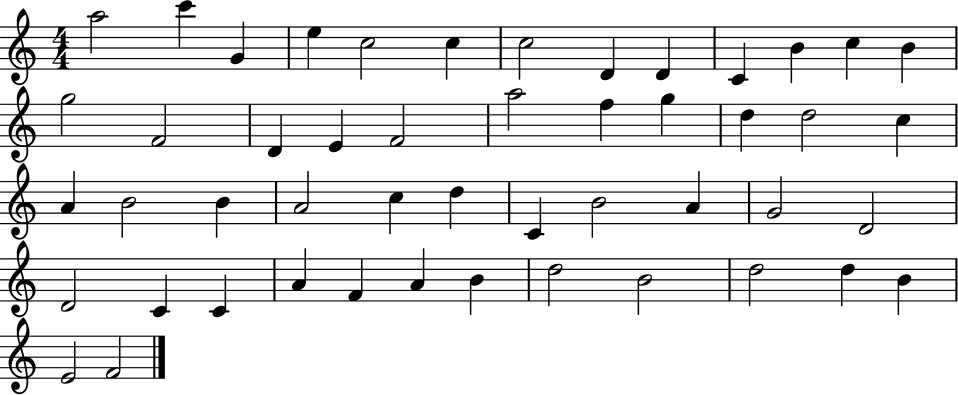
X:1
T:
M:4/4
L:1/8
K:C
a4 c'2 G2 | e2 c4 c2 | c4 D2 D2 | C2 B2 c2 B2 |
g4 F4 | D2 E2 F4 | a4 f2 g2 | d2 d4 c2 |
A2 B4 B2 | A4 c2 d2 | C2 B4 A2 | G4 D4 |
D4 C2 C2 | A2 F2 A2 B2 | d4 B4 | d4 d2 B2 |
E4 F4 |]